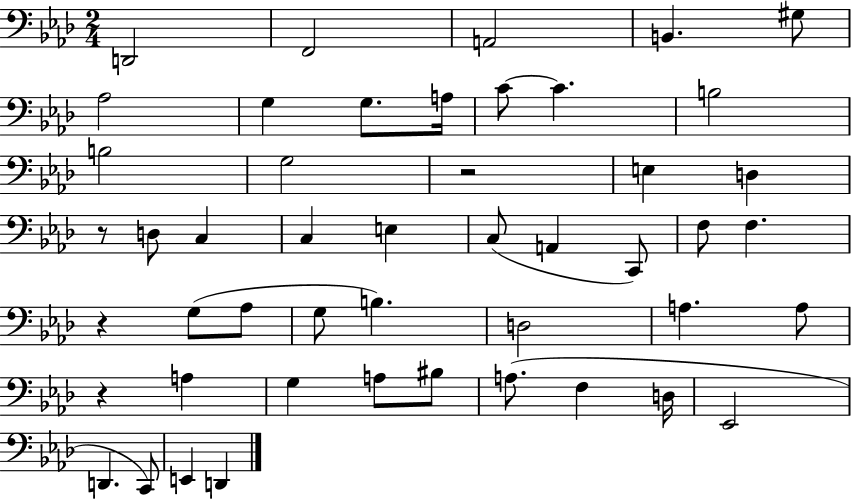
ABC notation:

X:1
T:
M:2/4
L:1/8
K:Ab clef=bass
=D,,4 | F,,4 | =A,,4 | =B,,3 ^G, |
A,4 | G,2 G,3/2 =A,/2 | C- C3 | =B,4 |
=B,4 | G,4 | z4 | =E,2 =D,2 |
z =D, C,2 | C,2 =E,2 | (C, =A,,2 C,,) | F, F,3 |
z2 (G, A, | G, =B,3) | =D,4 | =A,3 =A, |
z2 =A,2 | G,2 =A, ^B, | (=A,3/2 F,2 =D,/2 | E,,4 |
=D,,3 C,,) | =E,,2 =D,,2 |]